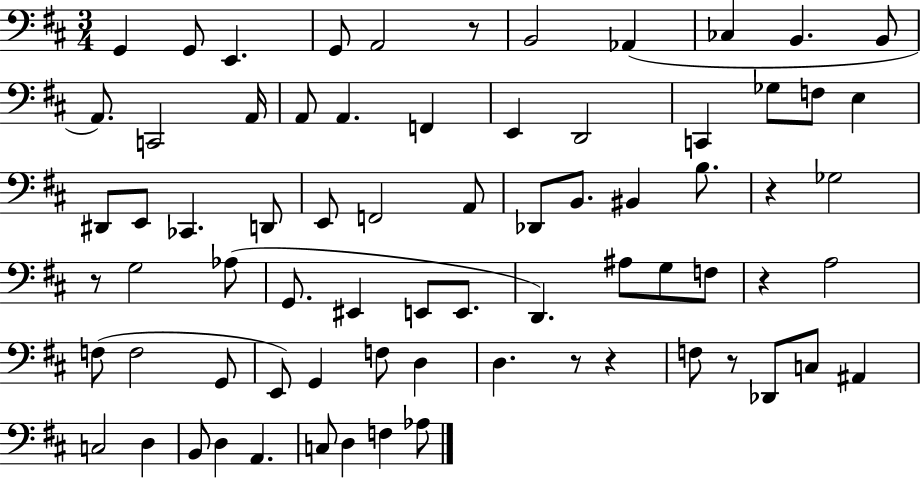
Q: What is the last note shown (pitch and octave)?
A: Ab3